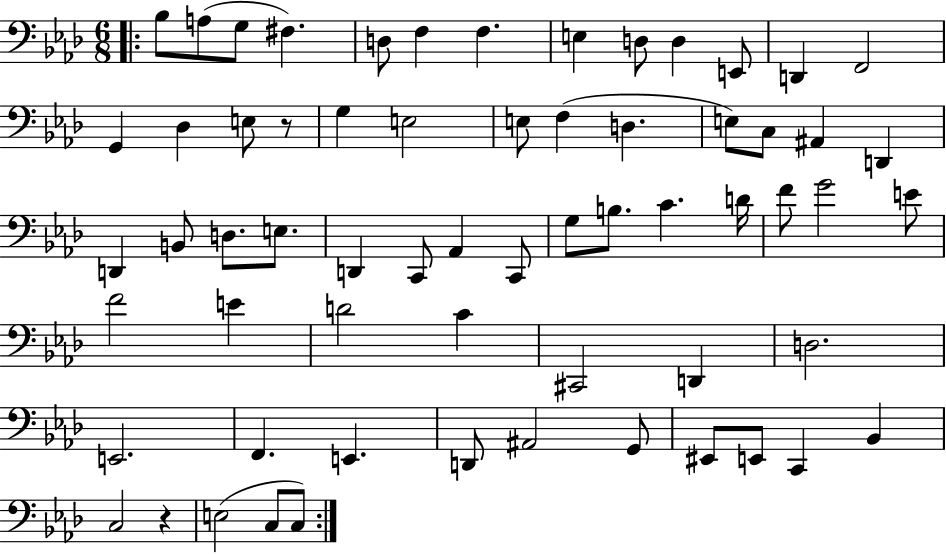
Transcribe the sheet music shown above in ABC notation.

X:1
T:
M:6/8
L:1/8
K:Ab clef=bass
|: B, (=A, G, ^F,3) | =D, F,2 F,3 | =E,2 =D, =D,2 =E,, | =D,,2 F,,4 |
G,,2 D,2 =E, z | G,2 =E,4 | =E, (F,2 =D,3 | =E,) C, ^A,,2 =D,,2 |
=D,,2 =B,, =D,3/2 =E,3/2 | =D,,2 C,, A,,2 C,, | G, =B,3/2 C3 =D/2 | F G4 =E |
F4 =E2 | =D4 C2 | ^C,,4 =D,,2 | =D,6 |
=E,,6 | F,,3 =E,,3 | =D,, ^A,,4 G,, | ^E,, =E,, C,,2 B,,2 |
C,4 z2 | (=E,4 C, C,) :|